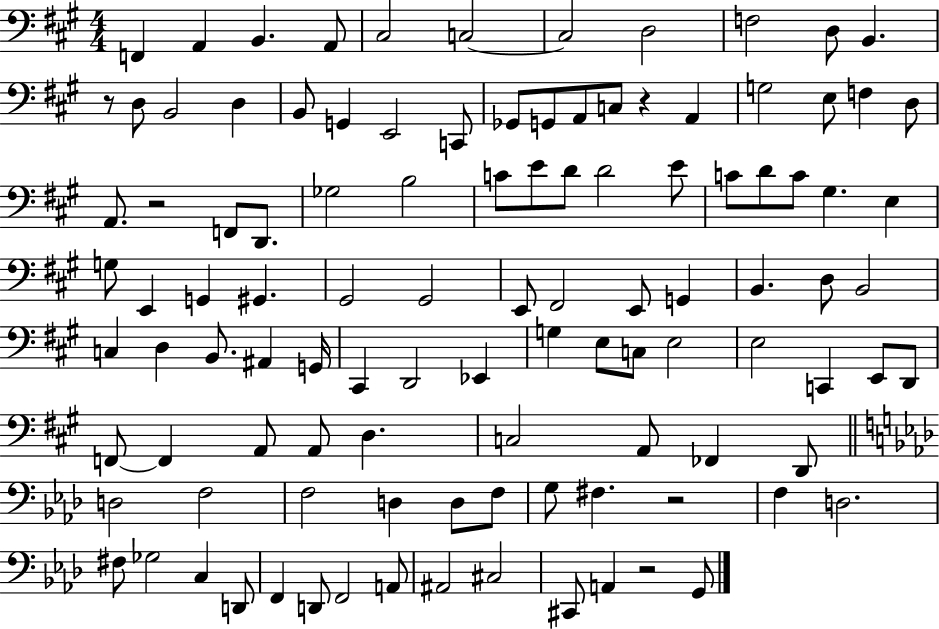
X:1
T:
M:4/4
L:1/8
K:A clef=bass
=F,,2 A,,2 B,,3 A,, | C,4 =C,4- | =C,4 D,4 | =F,4 D, B,,3 |
z D, B,,4 D,2 | B,, =G,,2 E,,4 =C,, | _G,, =G,, A,, =C, z2 A,,2 | =G,4 E, =F,2 D, |
A,,3/2 z4 =F,, D,,3/2 | _G,4 B,4 | =C E D D4 E | =C D =C G,3 E,2 |
=G, E,,2 =G,,2 ^G,,3 | G,,4 G,,4 | E,, F,,4 E,, =G,,2 | B,,3 D, B,,4 |
=C,2 D,2 B,,3/2 ^A,,2 =G,,/2 | C,,2 D,,4 _E,,2 | =G,2 E, =C, E,4 | E,4 =C,,2 E,, D,, |
=F,,- =F,,2 A,, A,, D,3 | =C,4 A,, _F,,2 D,, ||
K:Fm clef=bass
=D,4 F,4 | F,4 =D,2 =D, F, | G, ^F,3 z4 | F,2 =D,6 |
^F, _G,4 C,2 =D,, | F,,2 =D,, F,,4 =A,, | ^A,,4 ^C,4 | ^C,, =A,,2 z4 G,, |]